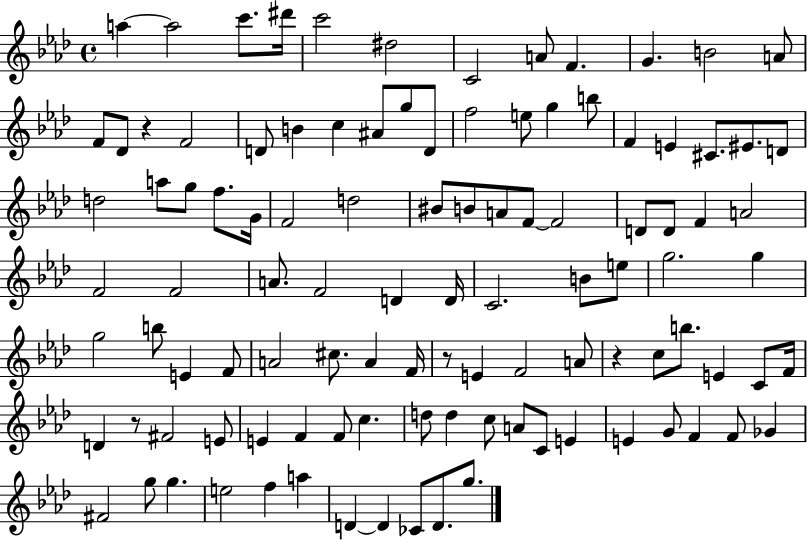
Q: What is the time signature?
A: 4/4